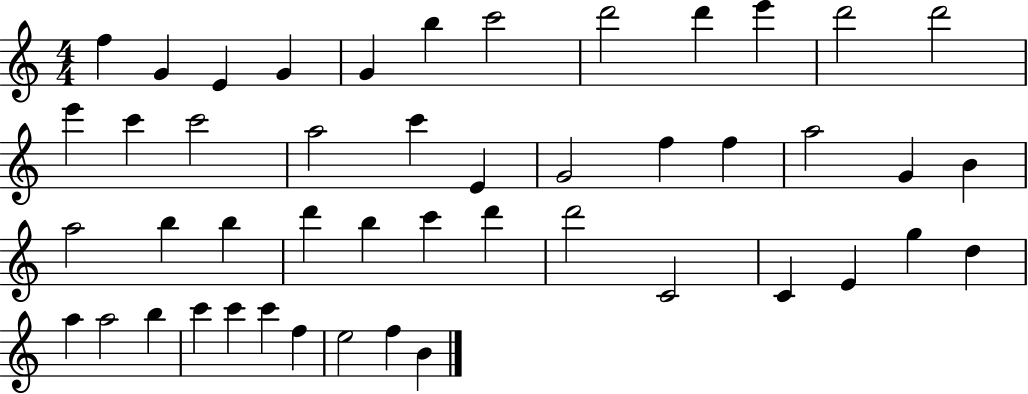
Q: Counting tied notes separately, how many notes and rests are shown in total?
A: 47